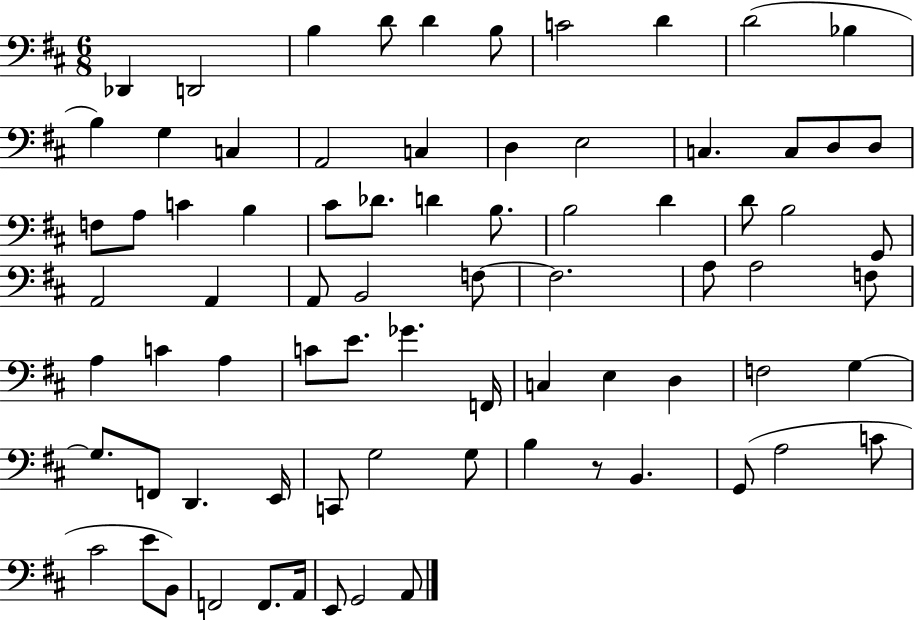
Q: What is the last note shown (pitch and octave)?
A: A2